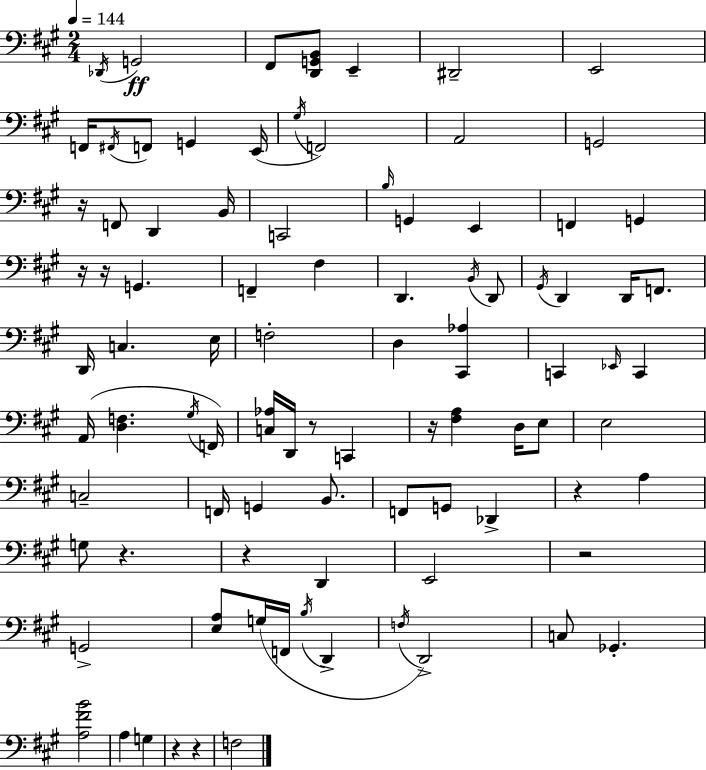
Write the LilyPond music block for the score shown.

{
  \clef bass
  \numericTimeSignature
  \time 2/4
  \key a \major
  \tempo 4 = 144
  \acciaccatura { des,16 }\ff g,2 | fis,8 <d, g, b,>8 e,4-- | dis,2-- | e,2 | \break f,16 \acciaccatura { fis,16 } f,8 g,4 e,16( | \acciaccatura { gis16 } f,2) | a,2 | g,2 | \break r16 f,8 d,4 b,16 | c,2 | \grace { b16 } g,4 e,4 | f,4 g,4 | \break r16 r16 g,4. | f,4-- fis4 | d,4. \acciaccatura { b,16 } d,8 | \acciaccatura { gis,16 } d,4 d,16 f,8. | \break d,16 c4. e16 | f2-. | d4 <cis, aes>4 | c,4 \grace { ees,16 } c,4 | \break a,16( <d f>4. \acciaccatura { gis16 }) f,16 | <c aes>16 d,16 r8 c,4 | r16 <fis a>4 d16 e8 | e2 | \break c2-- | f,16 g,4 b,8. | f,8 g,8 des,4-> | r4 a4 | \break g8 r4. | r4 d,4 | e,2 | r2 | \break g,2-> | <e a>8 g16( f,16 \acciaccatura { b16 } d,4-> | \acciaccatura { f16 }) d,2-> | c8 ges,4.-. | \break <a fis' b'>2 | a4 g4 | r4 r4 | f2 | \break \bar "|."
}